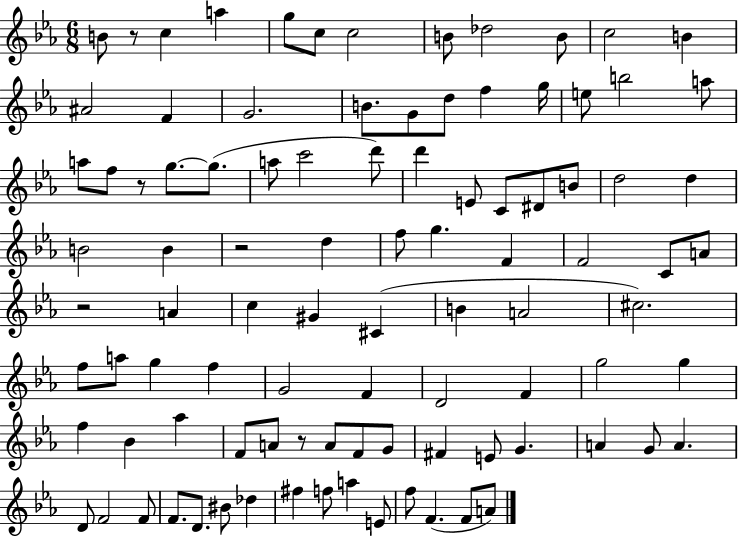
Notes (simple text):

B4/e R/e C5/q A5/q G5/e C5/e C5/h B4/e Db5/h B4/e C5/h B4/q A#4/h F4/q G4/h. B4/e. G4/e D5/e F5/q G5/s E5/e B5/h A5/e A5/e F5/e R/e G5/e. G5/e. A5/e C6/h D6/e D6/q E4/e C4/e D#4/e B4/e D5/h D5/q B4/h B4/q R/h D5/q F5/e G5/q. F4/q F4/h C4/e A4/e R/h A4/q C5/q G#4/q C#4/q B4/q A4/h C#5/h. F5/e A5/e G5/q F5/q G4/h F4/q D4/h F4/q G5/h G5/q F5/q Bb4/q Ab5/q F4/e A4/e R/e A4/e F4/e G4/e F#4/q E4/e G4/q. A4/q G4/e A4/q. D4/e F4/h F4/e F4/e. D4/e. B#4/e Db5/q F#5/q F5/e A5/q E4/e F5/e F4/q. F4/e A4/e